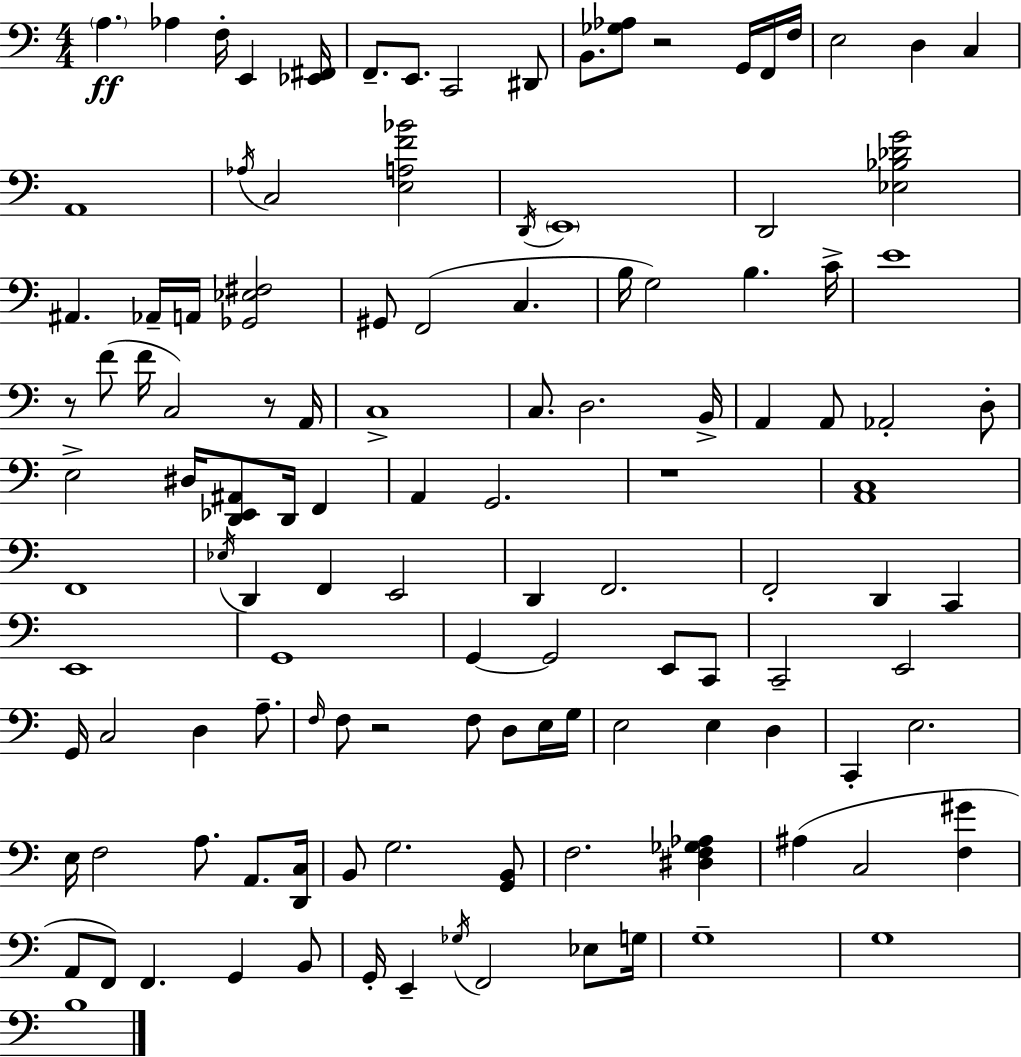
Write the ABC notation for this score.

X:1
T:
M:4/4
L:1/8
K:Am clef=bass
!ff!A,3 _A,2 .F,/2 E,,2 [_E,,^F,,]/2 | !tenuto!F,,3/2 E,,3/2 C,,4 ^D,, | B,,3/2 [_G,_A,] z4 =G,,/2 F,,/2 F,/2 | E,4 D,2 C,2 |
A,,8 | {/_A,/2} C,4 [E,=A,F_B]4 | {/D,,/2} E,,8 | D,,4 [_E,_B,_DG]4 |
^A,,3 !tenuto!_A,,/2 =A,,/2 [_G,,_E,^F,]4 | ^G,, (F,,4 C,3 | B,/2 G,4) B,3 !accent!C/2 | E8 |
z (F F/2 C,4) z A,,/2 | !accent!C,8 | C,3/2 D,6 !accent!B,,/2 | A,,2 A,, ._A,,4 .D, |
!accent!E,4 ^D,/2 [=D,,_E,,^A,,] =D,,/2 F,,2 | A,,2 G,,6 | z8 | [A,,C,]8 |
F,,8 | {/_E,/2} D,,2 F,,2 =E,,4 | D,,2 F,,6 | .F,,4 D,,2 C,,2 |
E,,8 | G,,8 | G,,2- G,,4 E,, C,, | !tenuto!C,,4 E,,4 |
G,,/2 C,4 D,2 !tenuto!A,3/2 | {F,/2} F, z4 F, D, E,/2 G,/2 | E,4 E,2 D,2 | .C,,2 E,6 |
E,/2 F,4 A,3/2 A,,3/2 [D,,C,]/2 | B,, G,6 [G,,B,,] | F,6 [^D,F,_G,_A,]2 | (^A,2 C,4 [F,^G]2 |
A,, F,,) F,,3 G,,2 B,, | .G,,/2 !tenuto!E,,2 {/_G,/2} F,,4 _E, =G,/2 | !tenuto!G,8 | G,8 |
B,8 |]